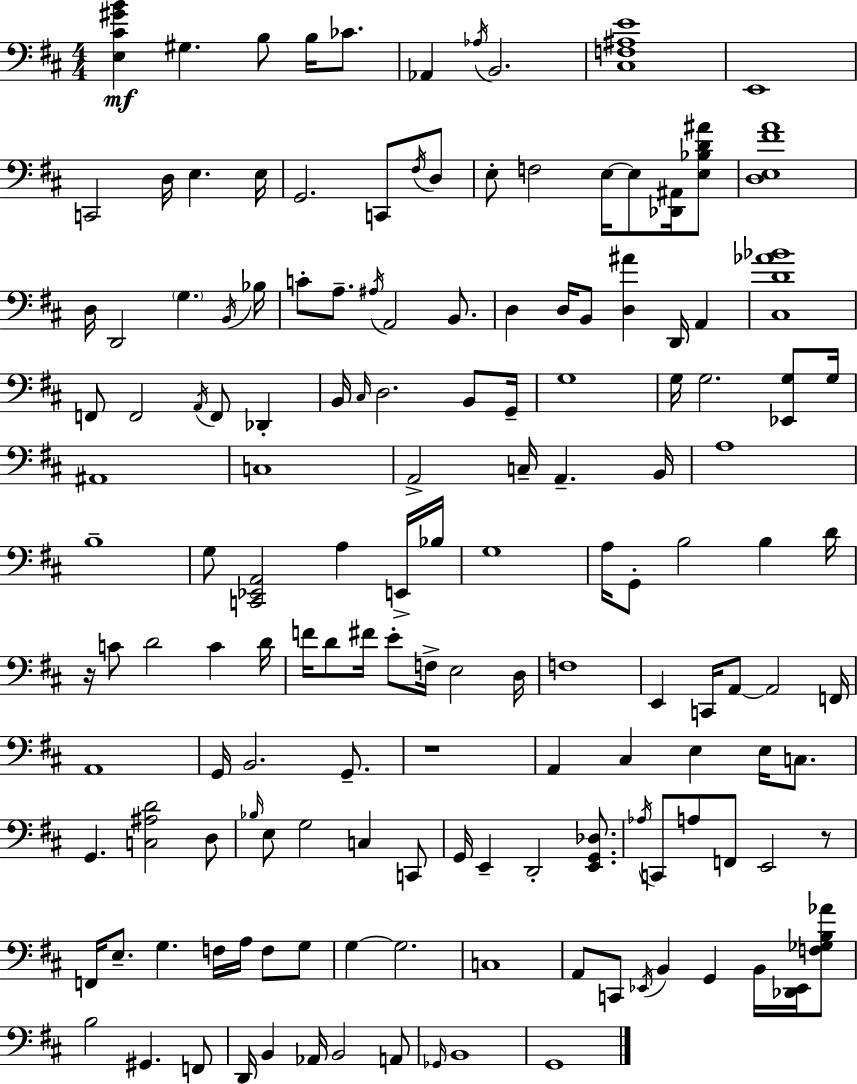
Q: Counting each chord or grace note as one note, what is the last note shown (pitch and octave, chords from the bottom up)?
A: G2